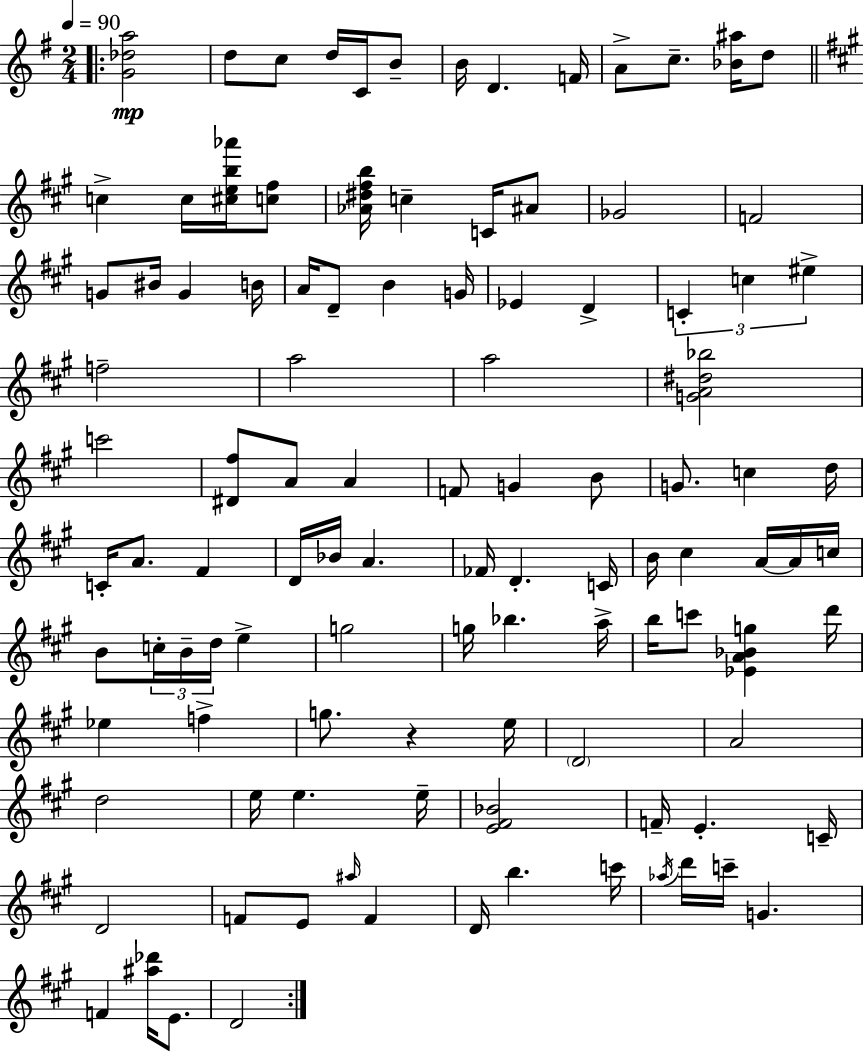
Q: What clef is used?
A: treble